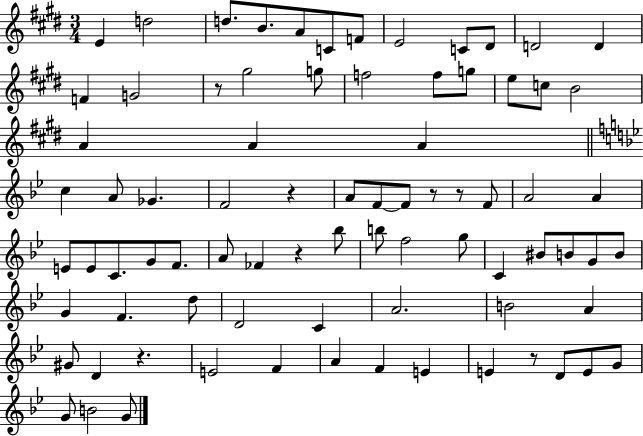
{
  \clef treble
  \numericTimeSignature
  \time 3/4
  \key e \major
  e'4 d''2 | d''8. b'8. a'8 c'8 f'8 | e'2 c'8 dis'8 | d'2 d'4 | \break f'4 g'2 | r8 gis''2 g''8 | f''2 f''8 g''8 | e''8 c''8 b'2 | \break a'4 a'4 a'4 | \bar "||" \break \key g \minor c''4 a'8 ges'4. | f'2 r4 | a'8 f'8~ f'8 r8 r8 f'8 | a'2 a'4 | \break e'8 e'8 c'8. g'8 f'8. | a'8 fes'4 r4 bes''8 | b''8 f''2 g''8 | c'4 bis'8 b'8 g'8 b'8 | \break g'4 f'4. d''8 | d'2 c'4 | a'2. | b'2 a'4 | \break gis'8 d'4 r4. | e'2 f'4 | a'4 f'4 e'4 | e'4 r8 d'8 e'8 g'8 | \break g'8 b'2 g'8 | \bar "|."
}